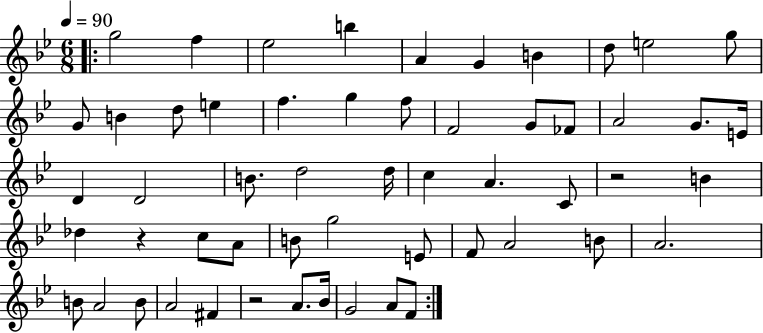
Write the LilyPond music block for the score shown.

{
  \clef treble
  \numericTimeSignature
  \time 6/8
  \key bes \major
  \tempo 4 = 90
  \repeat volta 2 { \bar ".|:" g''2 f''4 | ees''2 b''4 | a'4 g'4 b'4 | d''8 e''2 g''8 | \break g'8 b'4 d''8 e''4 | f''4. g''4 f''8 | f'2 g'8 fes'8 | a'2 g'8. e'16 | \break d'4 d'2 | b'8. d''2 d''16 | c''4 a'4. c'8 | r2 b'4 | \break des''4 r4 c''8 a'8 | b'8 g''2 e'8 | f'8 a'2 b'8 | a'2. | \break b'8 a'2 b'8 | a'2 fis'4 | r2 a'8. bes'16 | g'2 a'8 f'8 | \break }
}